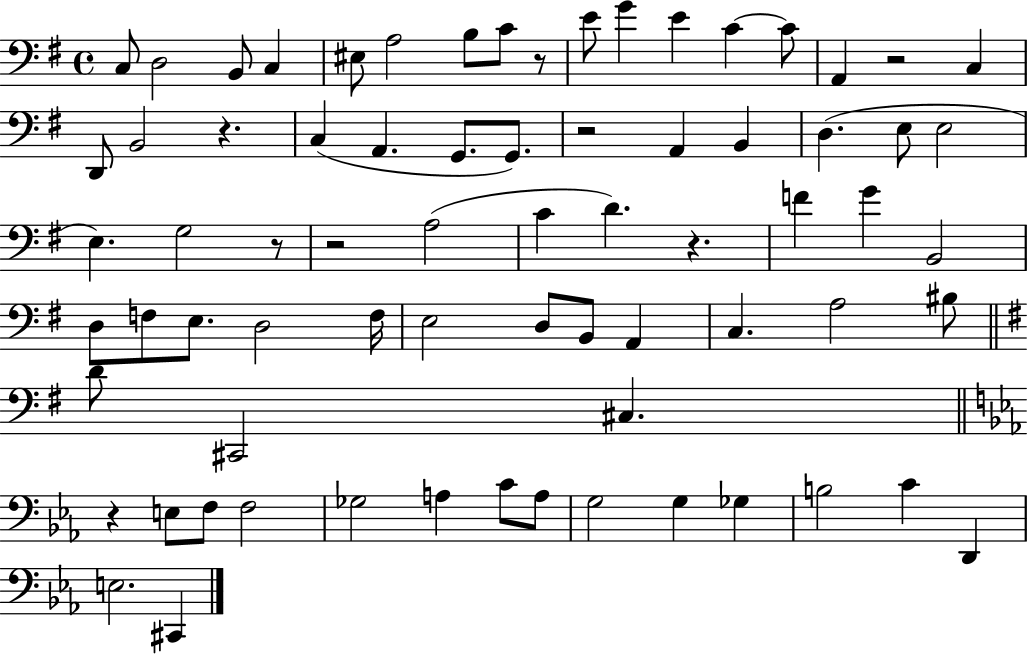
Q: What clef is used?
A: bass